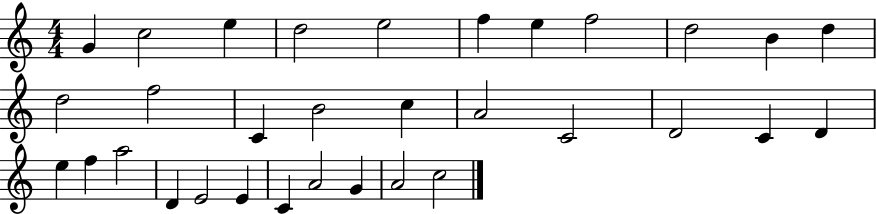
{
  \clef treble
  \numericTimeSignature
  \time 4/4
  \key c \major
  g'4 c''2 e''4 | d''2 e''2 | f''4 e''4 f''2 | d''2 b'4 d''4 | \break d''2 f''2 | c'4 b'2 c''4 | a'2 c'2 | d'2 c'4 d'4 | \break e''4 f''4 a''2 | d'4 e'2 e'4 | c'4 a'2 g'4 | a'2 c''2 | \break \bar "|."
}